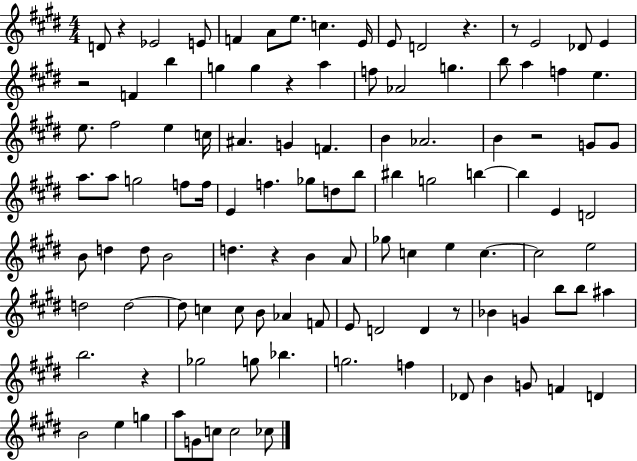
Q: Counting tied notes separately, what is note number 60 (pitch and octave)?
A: A4